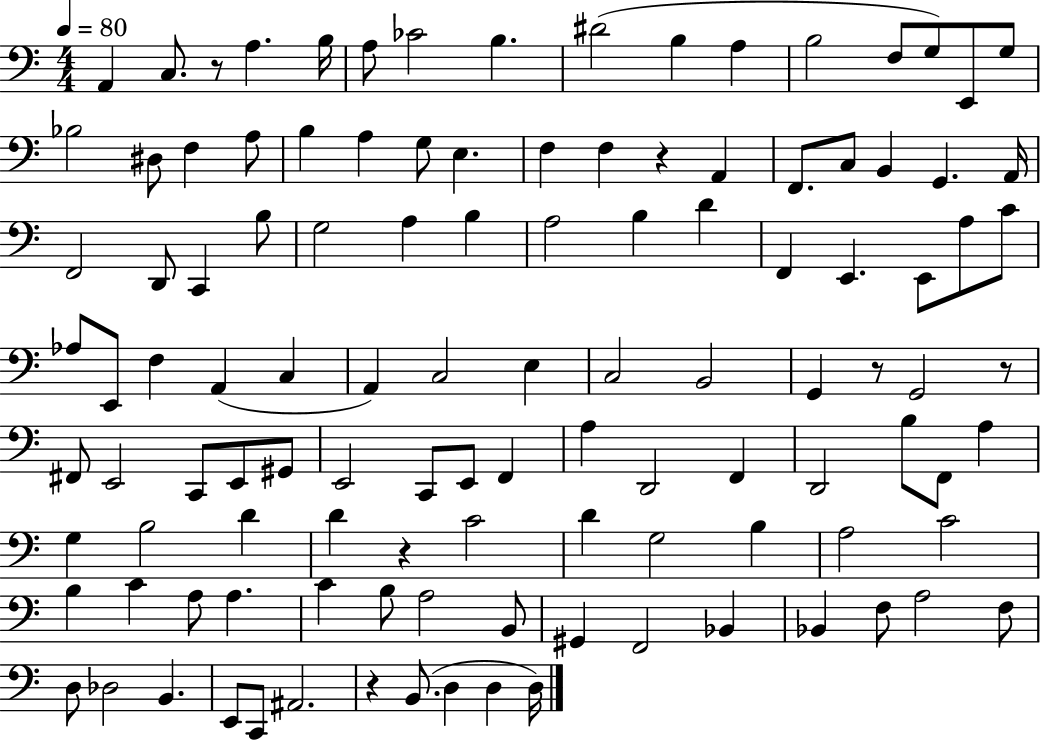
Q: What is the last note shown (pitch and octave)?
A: D3